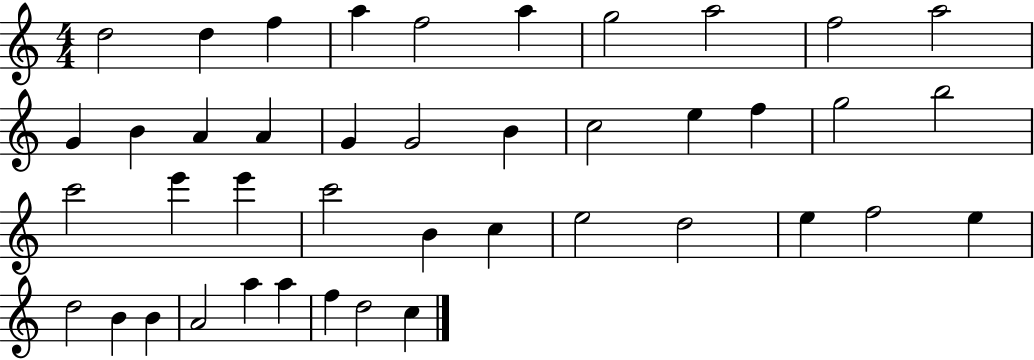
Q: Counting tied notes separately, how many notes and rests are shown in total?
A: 42